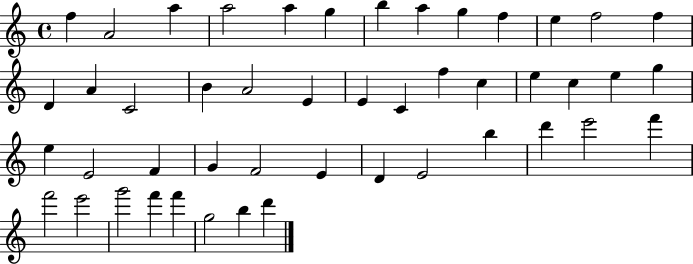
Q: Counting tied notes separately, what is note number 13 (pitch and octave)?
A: F5